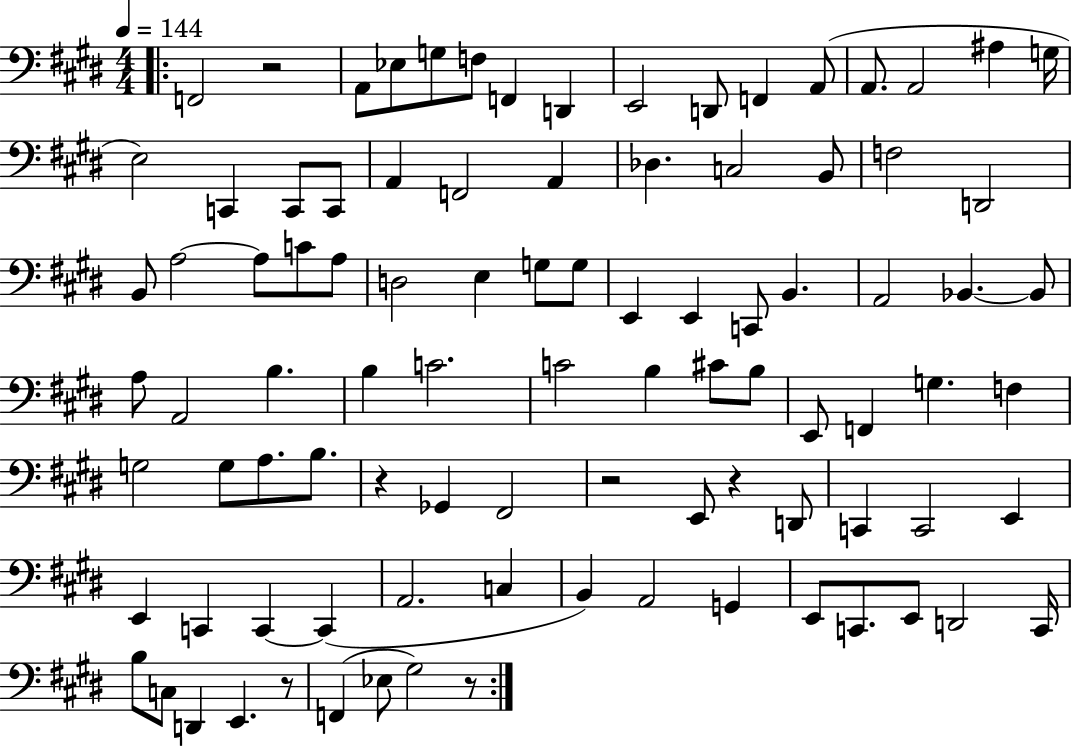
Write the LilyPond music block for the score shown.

{
  \clef bass
  \numericTimeSignature
  \time 4/4
  \key e \major
  \tempo 4 = 144
  \repeat volta 2 { \bar ".|:" f,2 r2 | a,8 ees8 g8 f8 f,4 d,4 | e,2 d,8 f,4 a,8( | a,8. a,2 ais4 g16 | \break e2) c,4 c,8 c,8 | a,4 f,2 a,4 | des4. c2 b,8 | f2 d,2 | \break b,8 a2~ a8 c'8 a8 | d2 e4 g8 g8 | e,4 e,4 c,8 b,4. | a,2 bes,4.~ bes,8 | \break a8 a,2 b4. | b4 c'2. | c'2 b4 cis'8 b8 | e,8 f,4 g4. f4 | \break g2 g8 a8. b8. | r4 ges,4 fis,2 | r2 e,8 r4 d,8 | c,4 c,2 e,4 | \break e,4 c,4 c,4~ c,4( | a,2. c4 | b,4) a,2 g,4 | e,8 c,8. e,8 d,2 c,16 | \break b8 c8 d,4 e,4. r8 | f,4( ees8 gis2) r8 | }
}